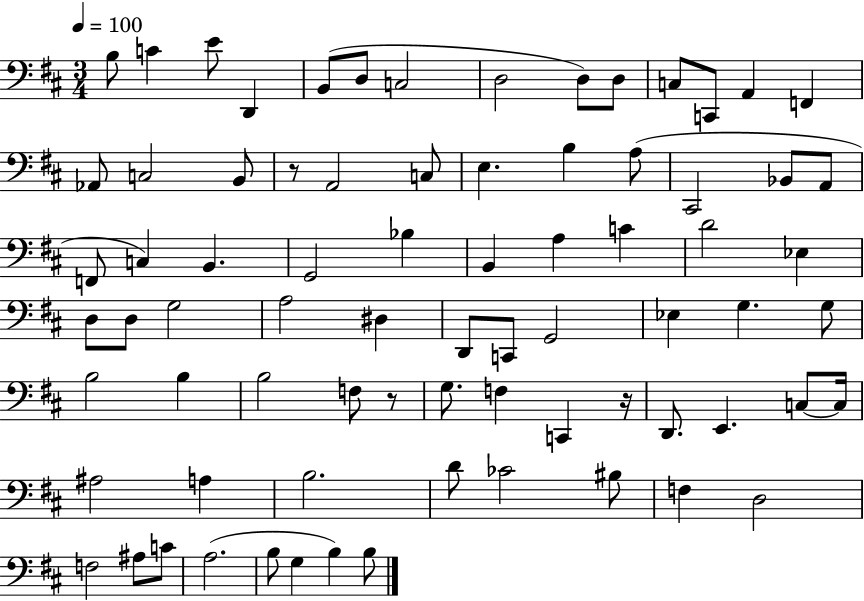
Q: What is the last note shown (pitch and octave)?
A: B3